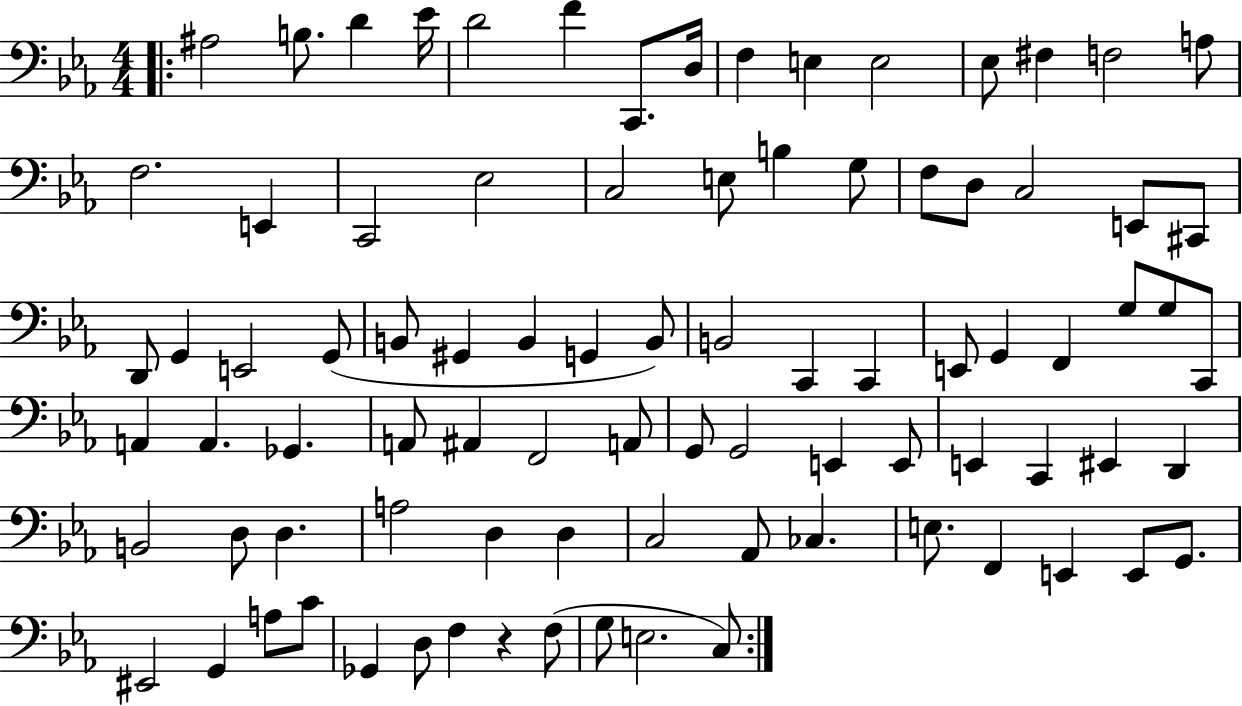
A#3/h B3/e. D4/q Eb4/s D4/h F4/q C2/e. D3/s F3/q E3/q E3/h Eb3/e F#3/q F3/h A3/e F3/h. E2/q C2/h Eb3/h C3/h E3/e B3/q G3/e F3/e D3/e C3/h E2/e C#2/e D2/e G2/q E2/h G2/e B2/e G#2/q B2/q G2/q B2/e B2/h C2/q C2/q E2/e G2/q F2/q G3/e G3/e C2/e A2/q A2/q. Gb2/q. A2/e A#2/q F2/h A2/e G2/e G2/h E2/q E2/e E2/q C2/q E#2/q D2/q B2/h D3/e D3/q. A3/h D3/q D3/q C3/h Ab2/e Cb3/q. E3/e. F2/q E2/q E2/e G2/e. E#2/h G2/q A3/e C4/e Gb2/q D3/e F3/q R/q F3/e G3/e E3/h. C3/e